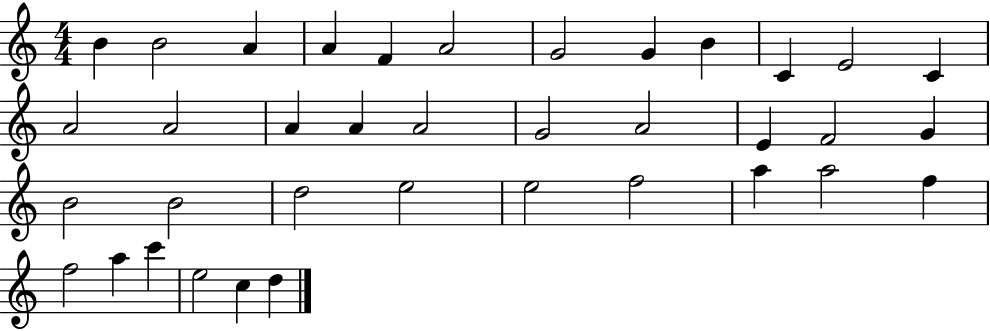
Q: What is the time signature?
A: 4/4